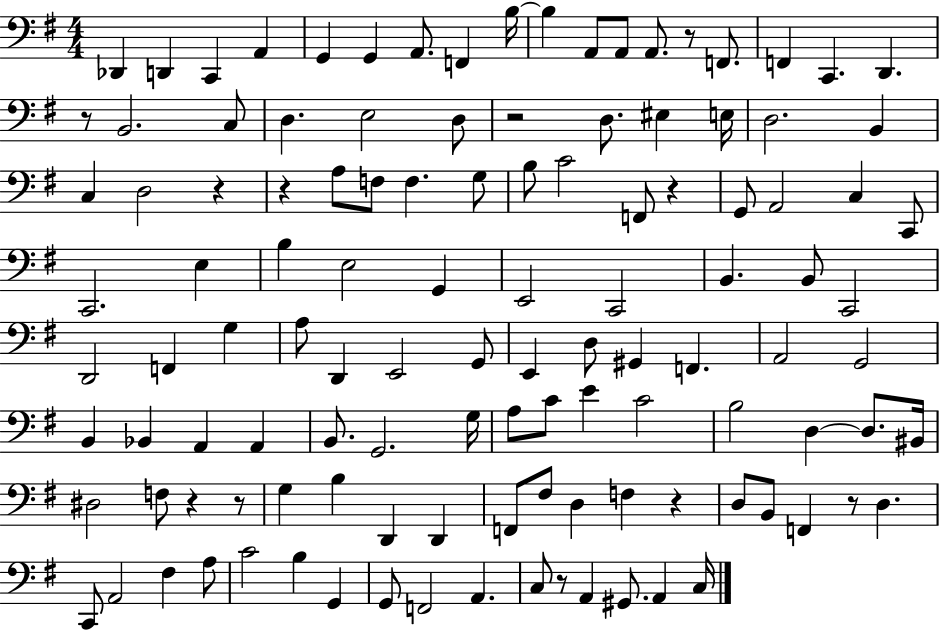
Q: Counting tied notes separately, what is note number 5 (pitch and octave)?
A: G2